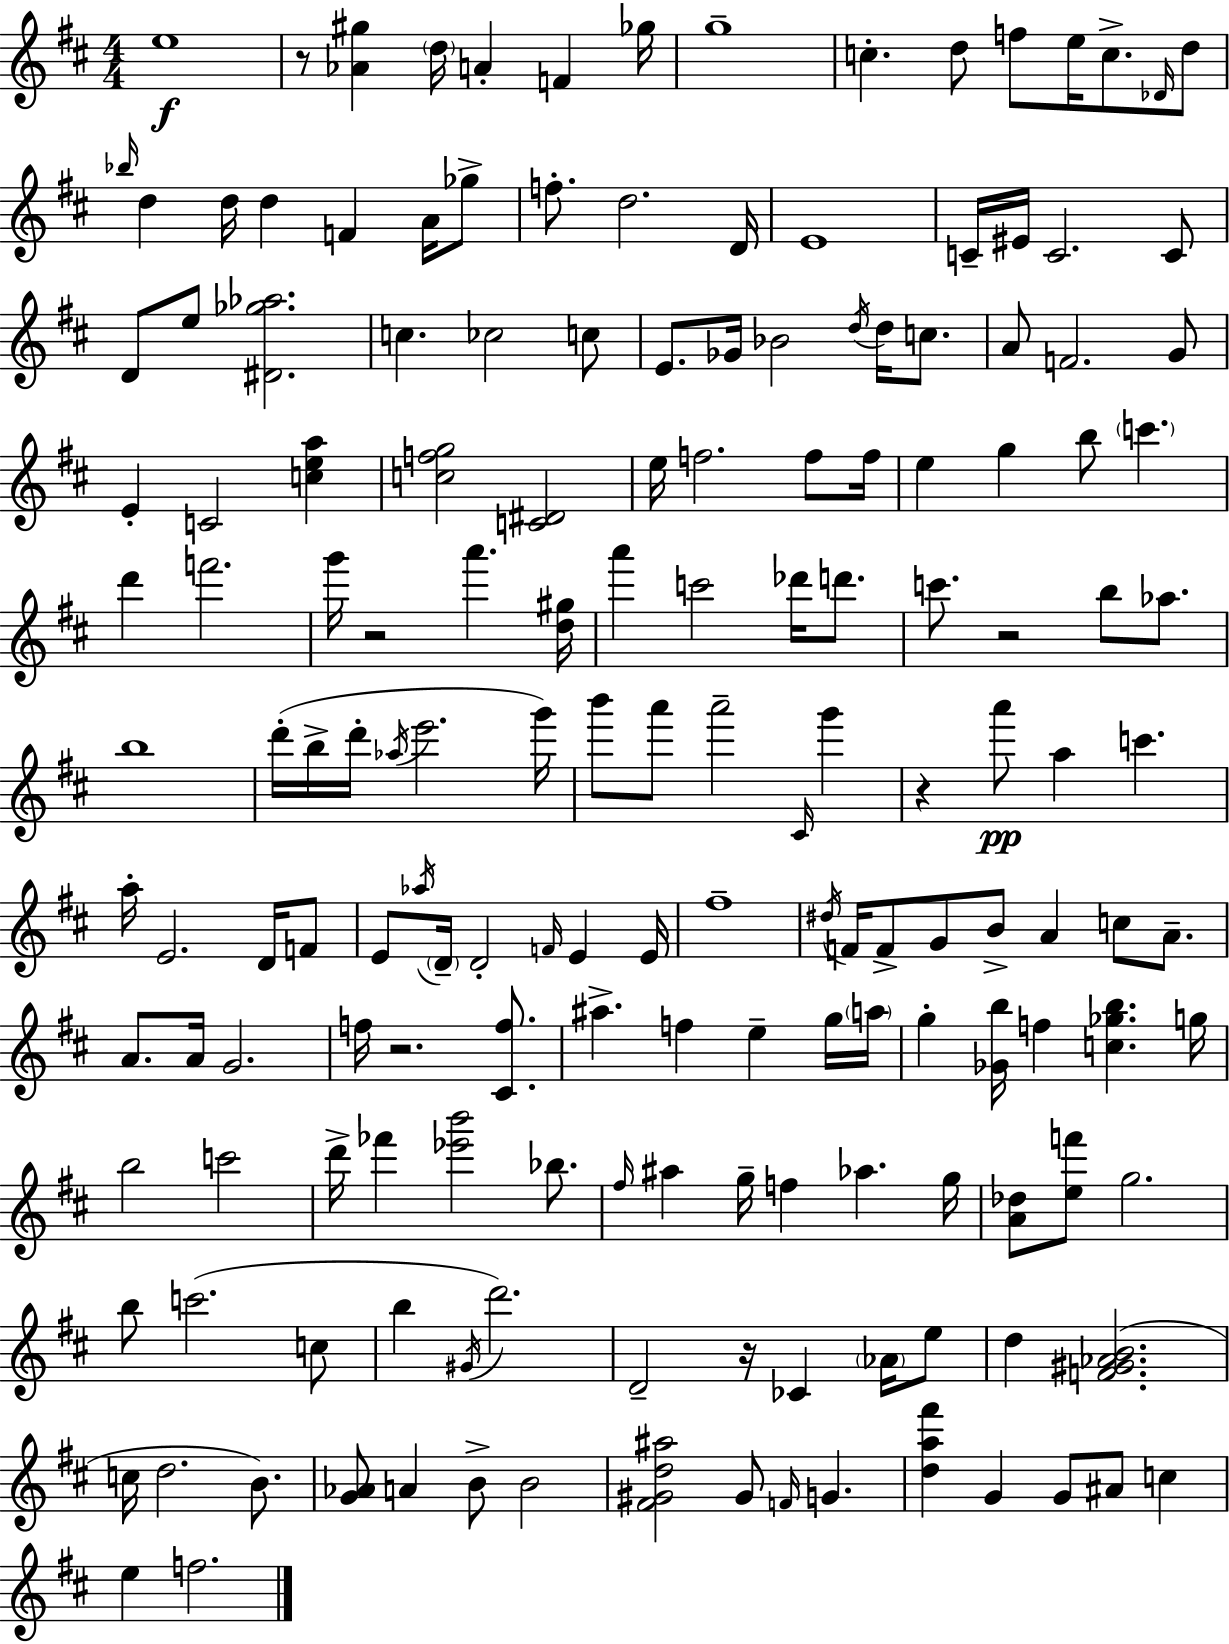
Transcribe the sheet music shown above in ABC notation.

X:1
T:
M:4/4
L:1/8
K:D
!f!e8 | z [_A^g]2 d/2 .=A2 =F2 _g/2 | !tenuto!g8 | .=c3 d =f e/2 !accent!=c3/2 {_D/2} =d |
{_b/2} d2 d/2 d2 =F2 A/2 !accent!_g | .=f3/2 d6 D/2 | E8 | !tenuto!=C/2 ^E/2 =C6 =C |
D e [^D_g_a]6 | =c3 _c4 =c | E3/2 _G/2 _B4 {/d/2} d/2 =c3/2 | A =F6 G |
.E2 =C4 [=cea]2 | [=c=fg]4 [=C^D]4 | e/2 =f6 =f =f/2 | e2 g2 b =c'3 |
d'2 =f'6 | g'/2 z4 a'3 [d^g]/2 | a'2 =c'4 _d'/2 =d'3/2 | =c'3/2 z4 b _a3/2 |
b8 | (.d'/2 !accent!b/2 .d'/2 {/_a/2} e'6 g'/2) | b' a' !tenuto!a'4 {C/2} g'2 | z2 !pp!a' a2 =c'3 |
.a/2 E6 D/2 =F | E {/_a/2} !tenuto!D/2 .D4 {=F/2} E2 E/2 | !tenuto!f8 | {/^d/2} =F/2 !accent!=F G !accent!B A2 =c !tenuto!A3/2 |
A3/2 A/2 G6 | =f/2 z6 [C=f]3/2 | !accent!^a3 =f2 !tenuto!e2 g/2 =a/2 | .g2 [_Gb]/2 =f2 [=c_gb]3 =g/2 |
b4 =c'4 | !accent!d'/2 _f'2 [_e'b']4 _b3/2 | {f/2} ^a2 !tenuto!g/2 =f2 _a3 g/2 | [A_d] [e=f'] g6 |
b (=c'6 =c | b2 {/^G/2} d'6) | !tenuto!D4 z/2 _C2 _A/2 e | d2 ([=F^G_AB]6 |
=c/2 d6 B3/2) | [G_A] =A2 !accent!B B4 | [F^Gd^a]4 ^G {=F/2} =G3 | [daf']2 G2 G ^A =c2 |
e2 =f6 |]